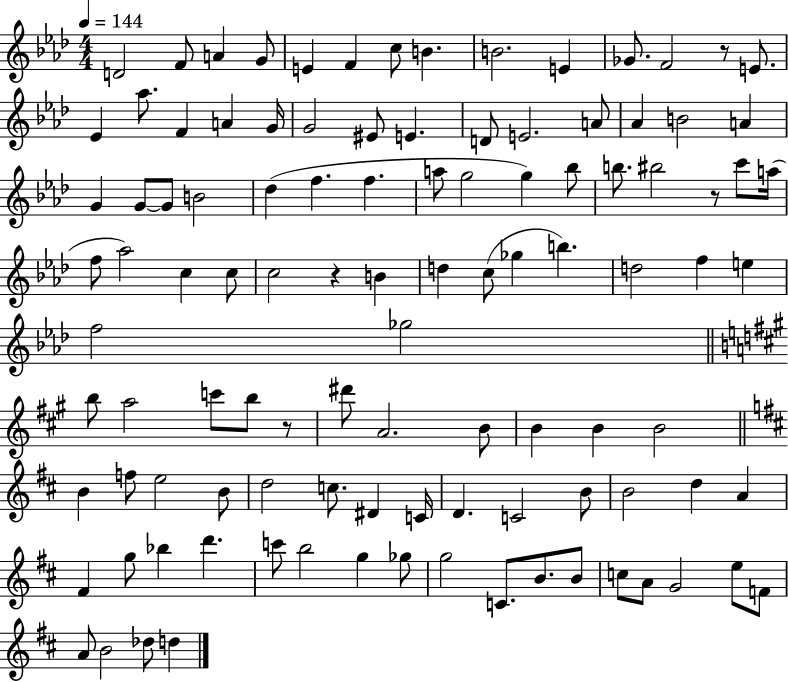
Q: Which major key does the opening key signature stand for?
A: Ab major